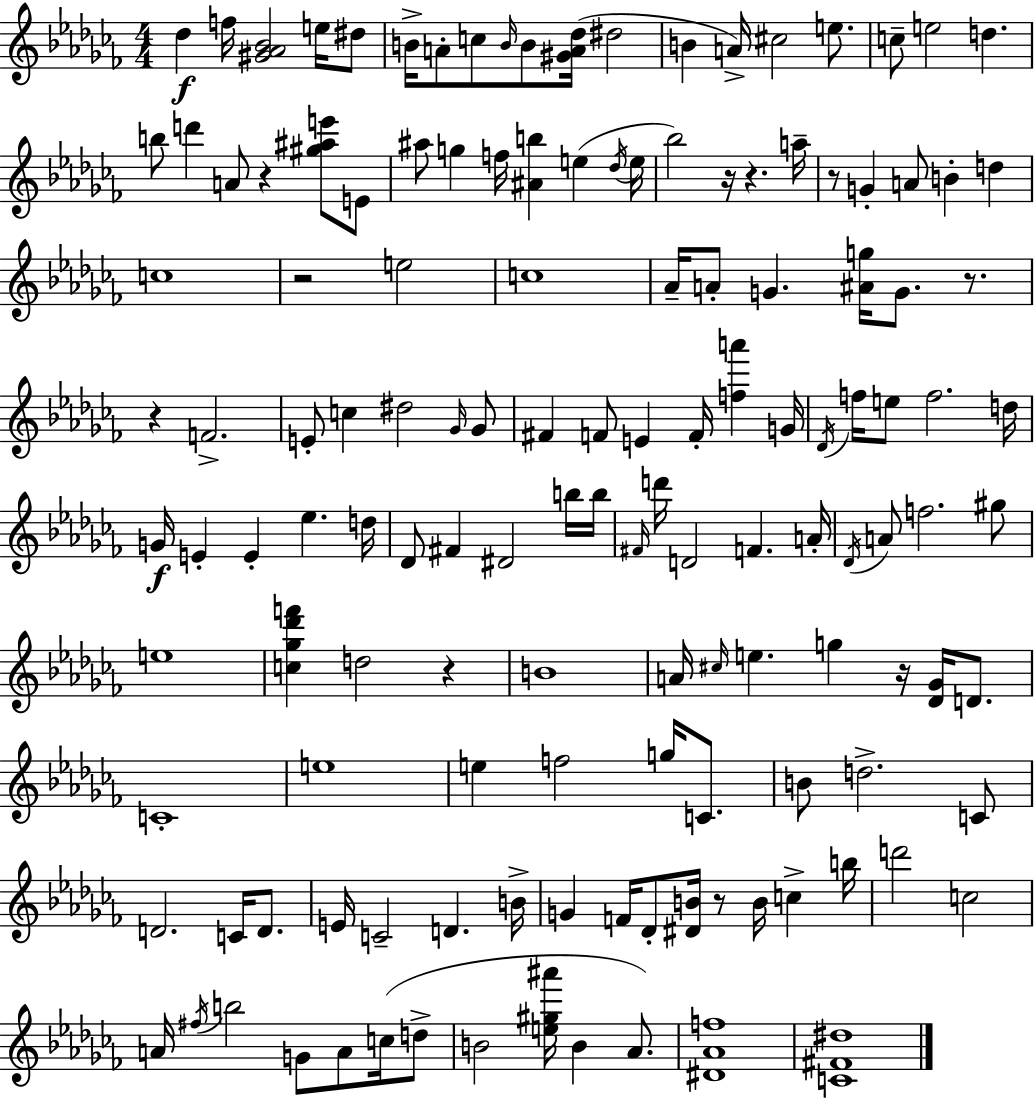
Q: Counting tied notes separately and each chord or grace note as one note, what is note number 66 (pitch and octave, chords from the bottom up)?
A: Eb5